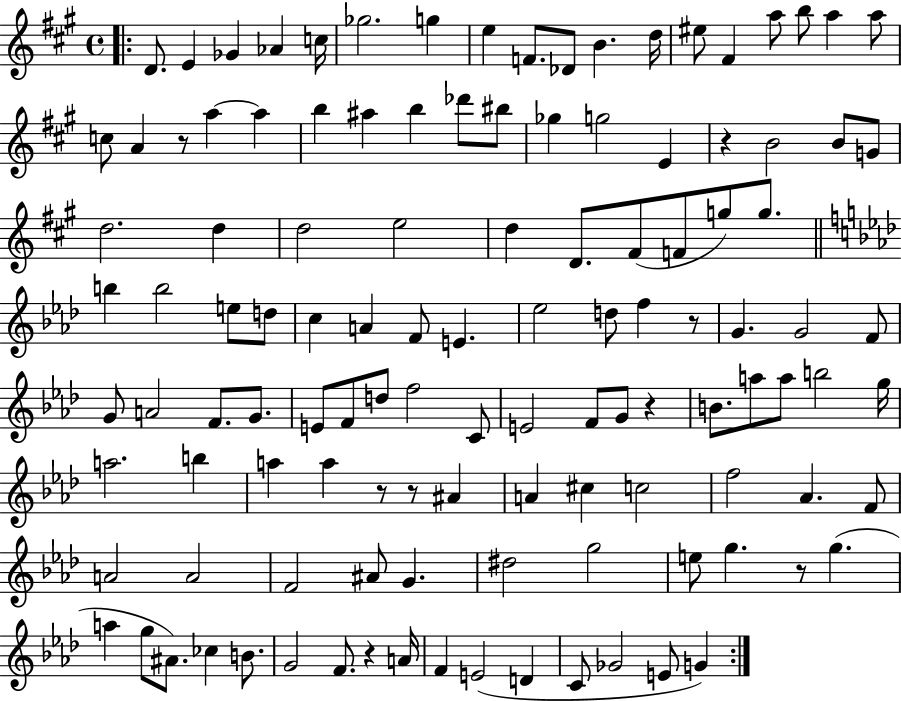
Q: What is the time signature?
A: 4/4